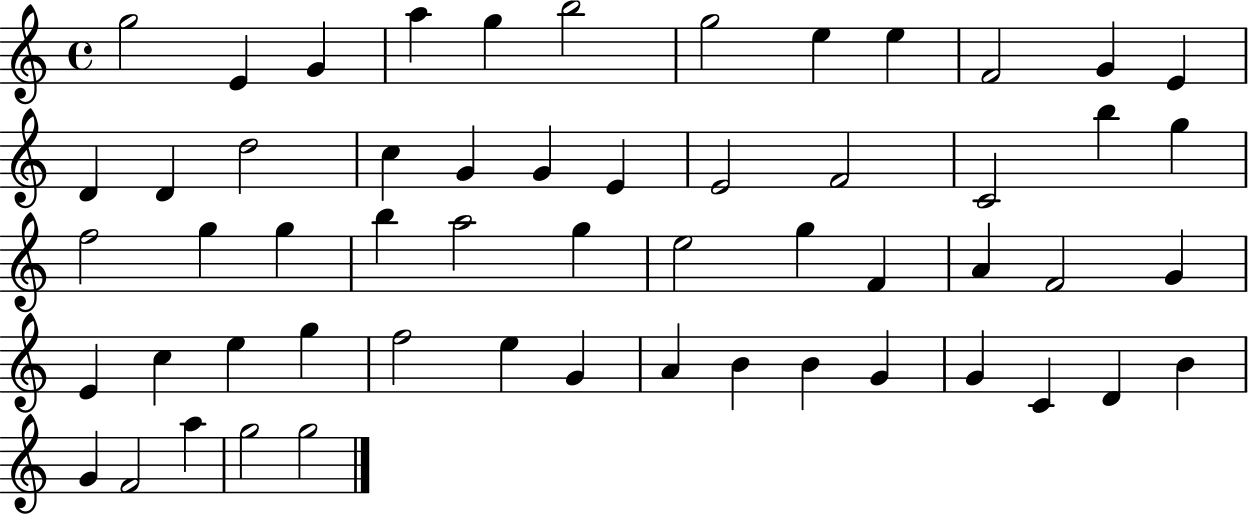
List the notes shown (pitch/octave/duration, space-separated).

G5/h E4/q G4/q A5/q G5/q B5/h G5/h E5/q E5/q F4/h G4/q E4/q D4/q D4/q D5/h C5/q G4/q G4/q E4/q E4/h F4/h C4/h B5/q G5/q F5/h G5/q G5/q B5/q A5/h G5/q E5/h G5/q F4/q A4/q F4/h G4/q E4/q C5/q E5/q G5/q F5/h E5/q G4/q A4/q B4/q B4/q G4/q G4/q C4/q D4/q B4/q G4/q F4/h A5/q G5/h G5/h